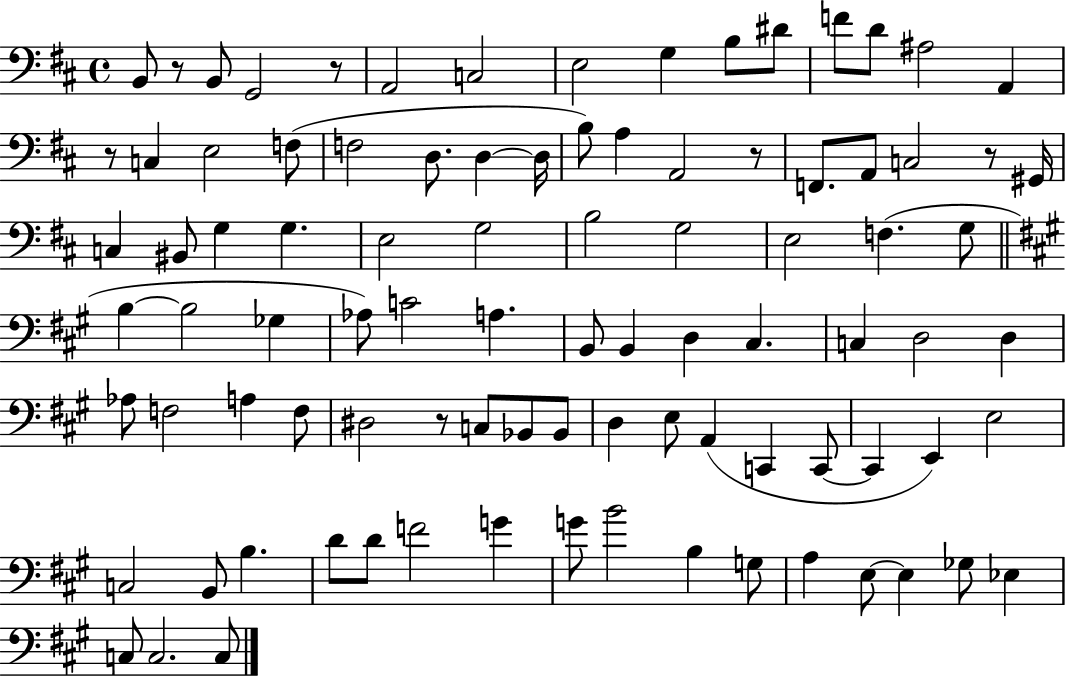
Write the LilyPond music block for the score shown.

{
  \clef bass
  \time 4/4
  \defaultTimeSignature
  \key d \major
  b,8 r8 b,8 g,2 r8 | a,2 c2 | e2 g4 b8 dis'8 | f'8 d'8 ais2 a,4 | \break r8 c4 e2 f8( | f2 d8. d4~ d16 | b8) a4 a,2 r8 | f,8. a,8 c2 r8 gis,16 | \break c4 bis,8 g4 g4. | e2 g2 | b2 g2 | e2 f4.( g8 | \break \bar "||" \break \key a \major b4~ b2 ges4 | aes8) c'2 a4. | b,8 b,4 d4 cis4. | c4 d2 d4 | \break aes8 f2 a4 f8 | dis2 r8 c8 bes,8 bes,8 | d4 e8 a,4( c,4 c,8~ | c,4 e,4) e2 | \break c2 b,8 b4. | d'8 d'8 f'2 g'4 | g'8 b'2 b4 g8 | a4 e8~ e4 ges8 ees4 | \break c8 c2. c8 | \bar "|."
}